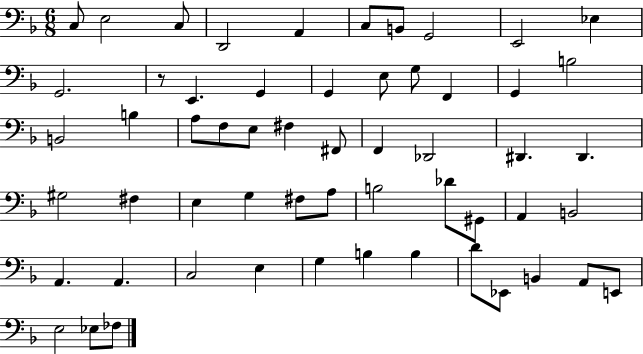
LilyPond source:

{
  \clef bass
  \numericTimeSignature
  \time 6/8
  \key f \major
  c8 e2 c8 | d,2 a,4 | c8 b,8 g,2 | e,2 ees4 | \break g,2. | r8 e,4. g,4 | g,4 e8 g8 f,4 | g,4 b2 | \break b,2 b4 | a8 f8 e8 fis4 fis,8 | f,4 des,2 | dis,4. dis,4. | \break gis2 fis4 | e4 g4 fis8 a8 | b2 des'8 gis,8 | a,4 b,2 | \break a,4. a,4. | c2 e4 | g4 b4 b4 | d'8 ees,8 b,4 a,8 e,8 | \break e2 ees8 fes8 | \bar "|."
}